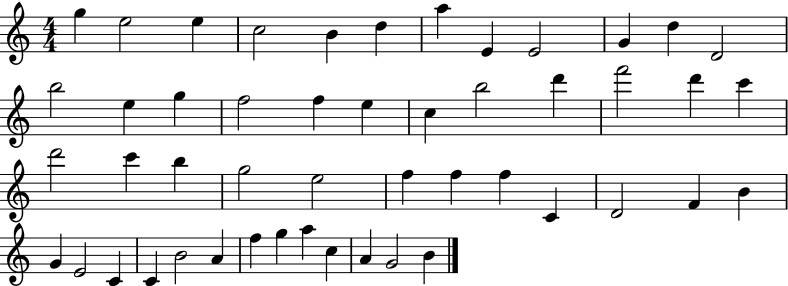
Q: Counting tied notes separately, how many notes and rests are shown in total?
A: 49